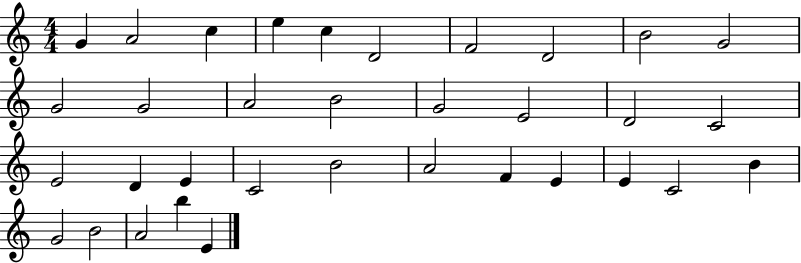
G4/q A4/h C5/q E5/q C5/q D4/h F4/h D4/h B4/h G4/h G4/h G4/h A4/h B4/h G4/h E4/h D4/h C4/h E4/h D4/q E4/q C4/h B4/h A4/h F4/q E4/q E4/q C4/h B4/q G4/h B4/h A4/h B5/q E4/q